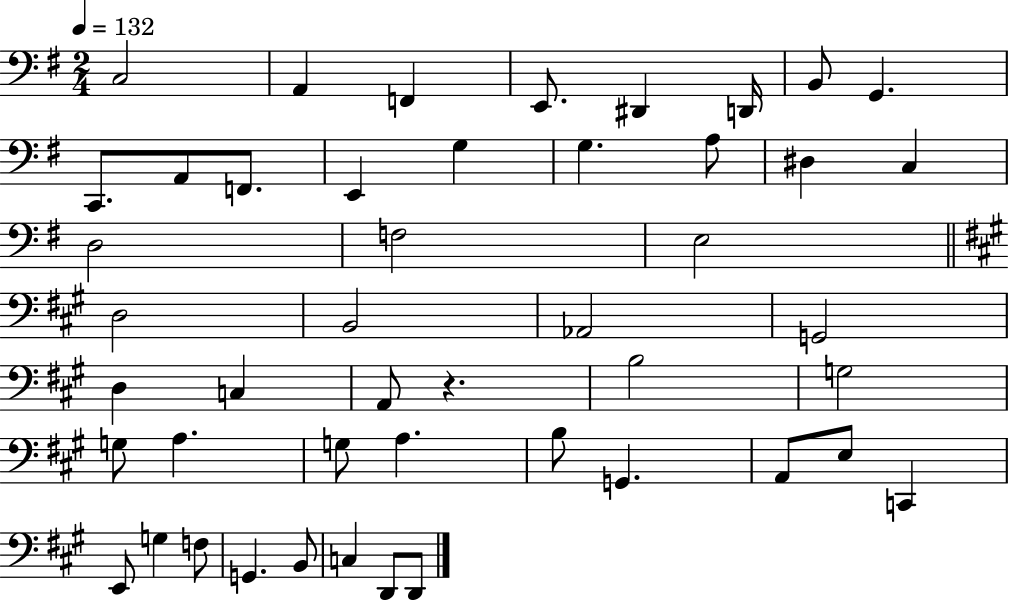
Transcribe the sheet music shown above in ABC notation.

X:1
T:
M:2/4
L:1/8
Q:1/4=132
K:G clef=bass
C,4 | A,,2 =F,,2 | E,,3/2 ^D,,2 =D,,/2 | B,, G,,3 |
C,,3/2 A,, =F,,3/2 | E,,2 G,2 | G,3 A, | ^D,2 C,2 |
D,4 | =F,4 | E,4 ||
K:A clef=bass
D,4 | B,,4 | _A,,4 | =G,,4 |
D,2 =C,2 | A,, z3 | B,4 | =G,4 |
=G, A,3 | =G, A,3 | B, =G,,3 | A,, E, =C,,2 |
E,, =G,2 =F, | =G,,3 B,, | =C,2 D,, D,, |]